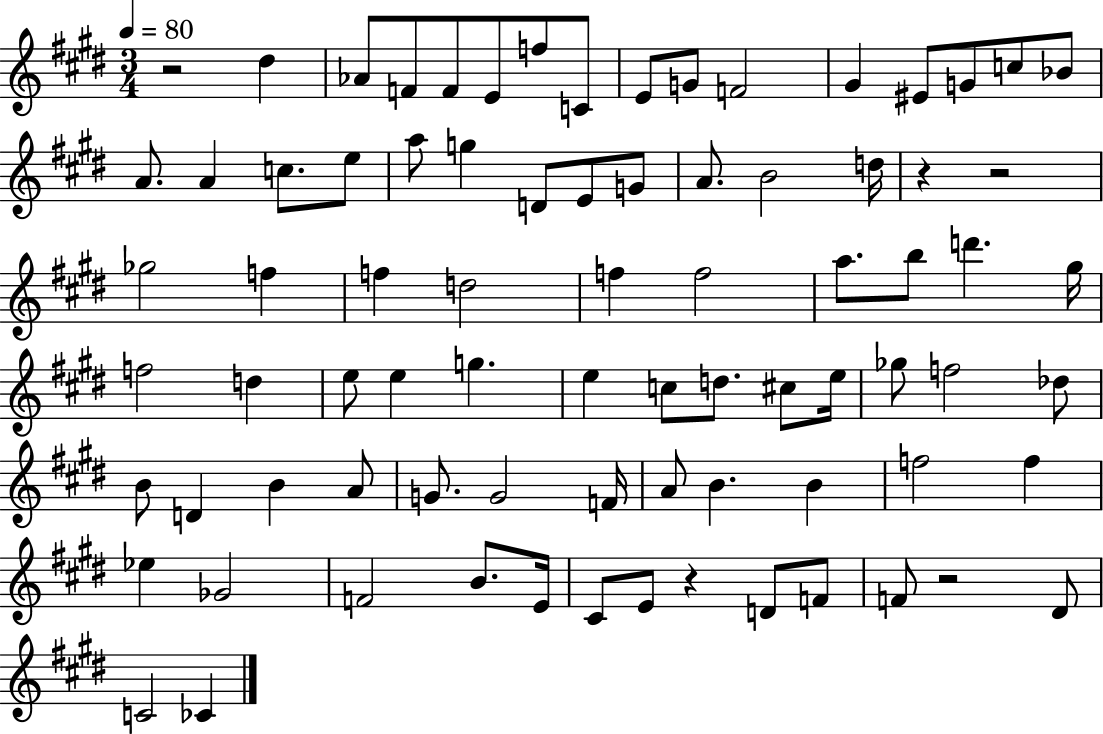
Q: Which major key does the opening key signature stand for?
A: E major